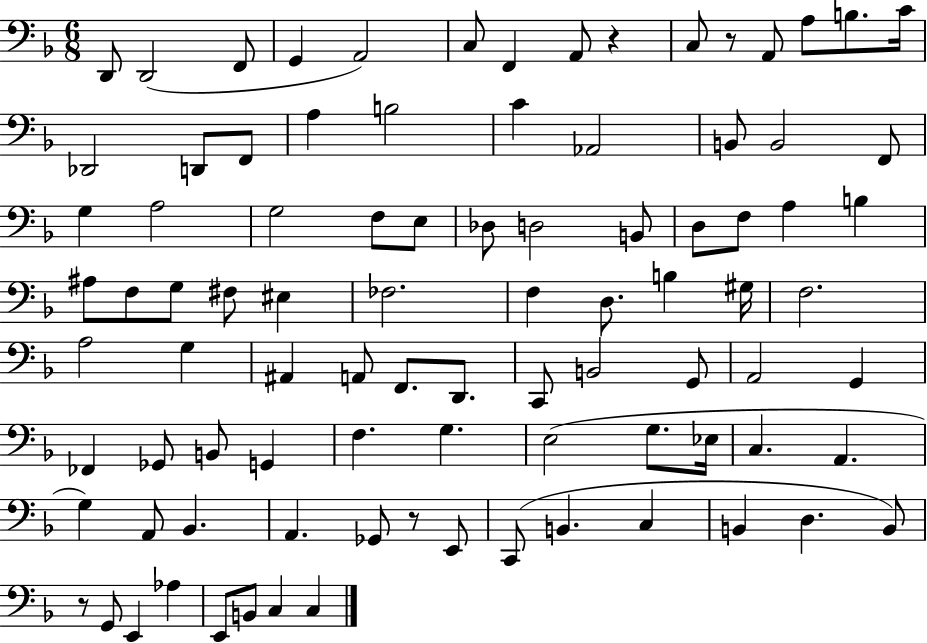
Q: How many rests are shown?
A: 4